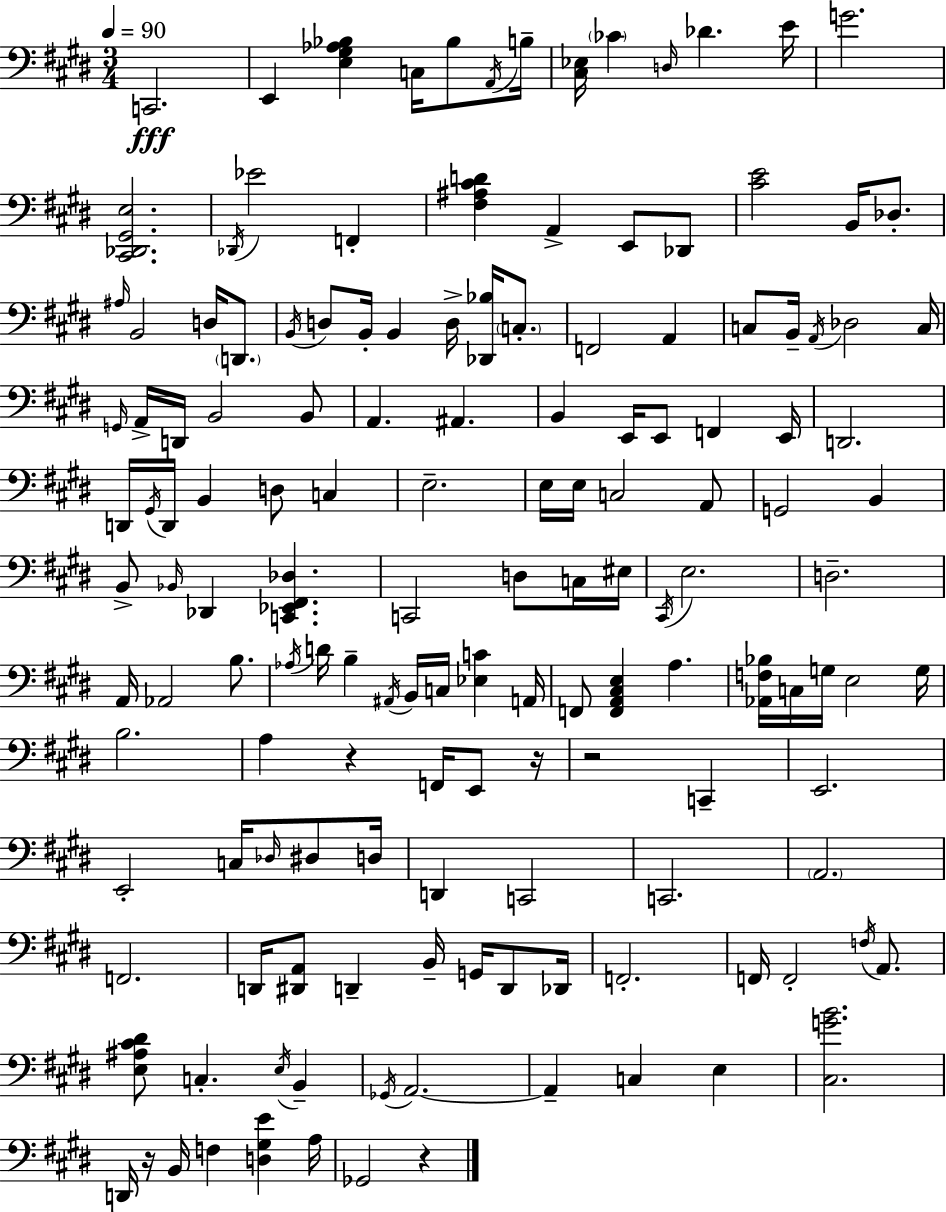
{
  \clef bass
  \numericTimeSignature
  \time 3/4
  \key e \major
  \tempo 4 = 90
  c,2.\fff | e,4 <e gis aes bes>4 c16 bes8 \acciaccatura { a,16 } b16-- | <cis ees>16 \parenthesize ces'4 \grace { d16 } des'4. e'16 | g'2. | \break <cis, des, gis, e>2. | \acciaccatura { des,16 } ees'2 f,4-. | <fis ais cis' d'>4 a,4-> e,8 des,8 | <cis' e'>2 b,16 des8.-. | \break \grace { ais16 } b,2 d16 \parenthesize d,8. | \acciaccatura { b,16 } d8 b,16-. b,4 d16-> <des, bes>16 \parenthesize c8.-. | f,2 a,4 | c8 b,16-- \acciaccatura { a,16 } des2 c16 | \break \grace { g,16 } a,16-> d,16 b,2 b,8 | a,4. ais,4. | b,4 e,16 e,8 f,4 e,16 | d,2. | \break d,16 \acciaccatura { gis,16 } d,16 b,4 d8 c4 | e2.-- | e16 e16 c2 a,8 | g,2 b,4 | \break b,8-> \grace { bes,16 } des,4 <c, ees, fis, des>4. | c,2 d8 c16 eis16 | \acciaccatura { cis,16 } e2. | d2.-- | \break a,16 aes,2 b8. | \acciaccatura { aes16 } d'16 b4-- \acciaccatura { ais,16 } b,16 c16 <ees c'>4 a,16 | f,8 <f, a, cis e>4 a4. | <aes, f bes>16 c16 g16 e2 g16 | \break b2. | a4 r4 f,16 e,8 r16 | r2 c,4-- | e,2. | \break e,2-. c16 \grace { des16 } dis8 d16 | d,4 c,2 | c,2. | \parenthesize a,2. | \break f,2. | d,16 <dis, a,>8 d,4-- b,16-- g,16 d,8 des,16 | f,2.-. | f,16 f,2-. \acciaccatura { f16 } a,8. | \break <e ais cis' dis'>8 c4.-. \acciaccatura { e16 } b,4-- | \acciaccatura { ges,16 } a,2.~ | a,4-- c4 e4 | <cis g' b'>2. | \break d,16 r16 b,16 f4 <d gis e'>4 a16 | ges,2 r4 | \bar "|."
}